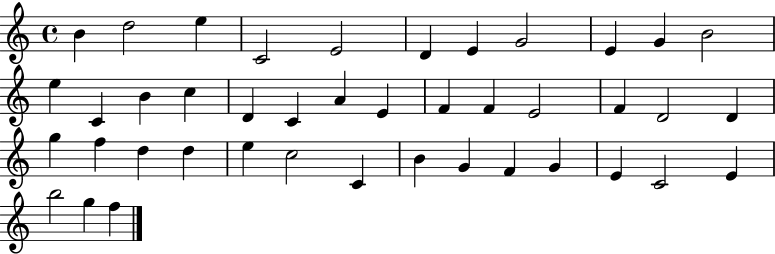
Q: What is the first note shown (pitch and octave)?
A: B4